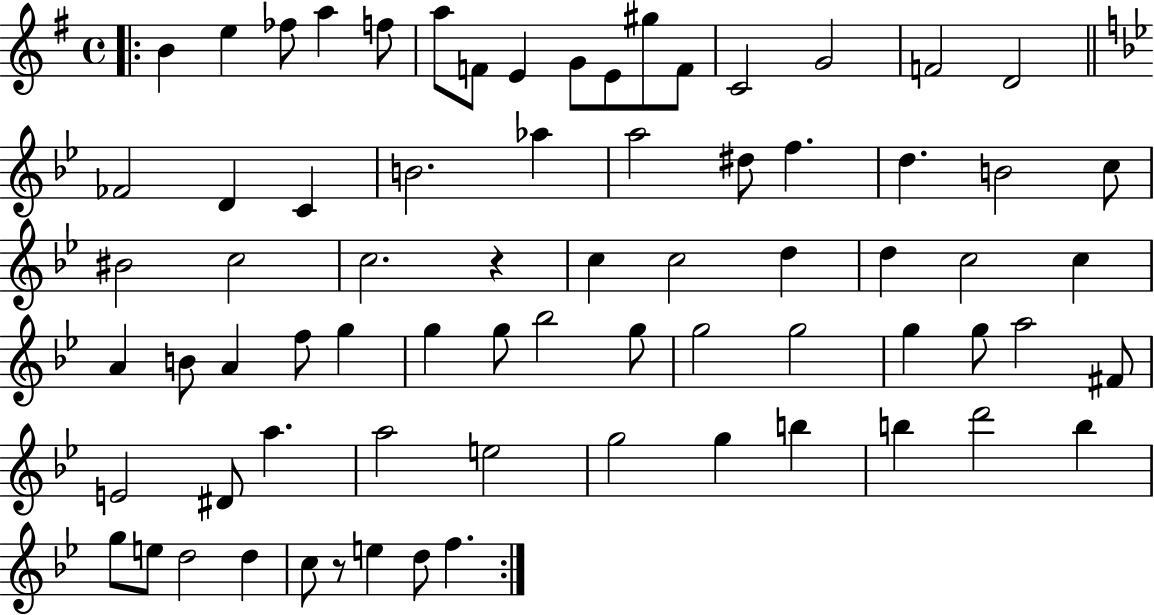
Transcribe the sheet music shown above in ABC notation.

X:1
T:
M:C
L:1/8
K:G
|: B2 e2 _f a2 =f | a =F E2 G E ^g =F | C4 G4 | =F4 D4 ||
K:Gm
_F4 D2 C2 | =B6 _a2 | a4 ^d f3 | d3 =B4 c |
^B4 c4 | c6 z2 | c2 c4 d2 | d2 c4 c2 |
A2 =B A2 f g2 | g2 g b4 g | g4 g4 | g2 g a4 ^F |
=E4 ^D a3 | a4 =e4 | g4 g2 =b2 | =b2 d'4 =b2 |
g =e d4 d2 | c z =e2 d f3 :|